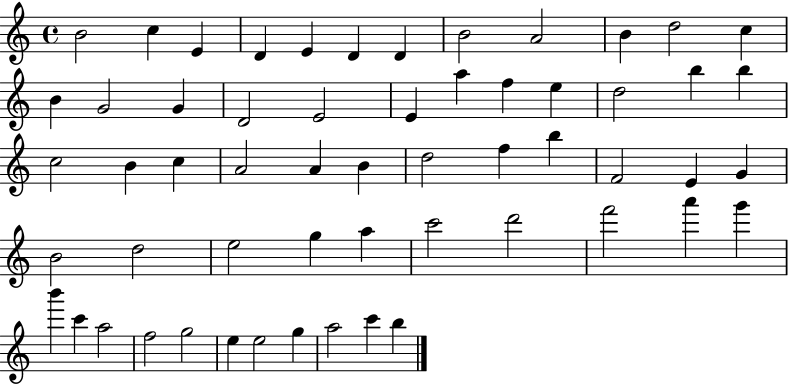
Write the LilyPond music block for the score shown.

{
  \clef treble
  \time 4/4
  \defaultTimeSignature
  \key c \major
  b'2 c''4 e'4 | d'4 e'4 d'4 d'4 | b'2 a'2 | b'4 d''2 c''4 | \break b'4 g'2 g'4 | d'2 e'2 | e'4 a''4 f''4 e''4 | d''2 b''4 b''4 | \break c''2 b'4 c''4 | a'2 a'4 b'4 | d''2 f''4 b''4 | f'2 e'4 g'4 | \break b'2 d''2 | e''2 g''4 a''4 | c'''2 d'''2 | f'''2 a'''4 g'''4 | \break b'''4 c'''4 a''2 | f''2 g''2 | e''4 e''2 g''4 | a''2 c'''4 b''4 | \break \bar "|."
}